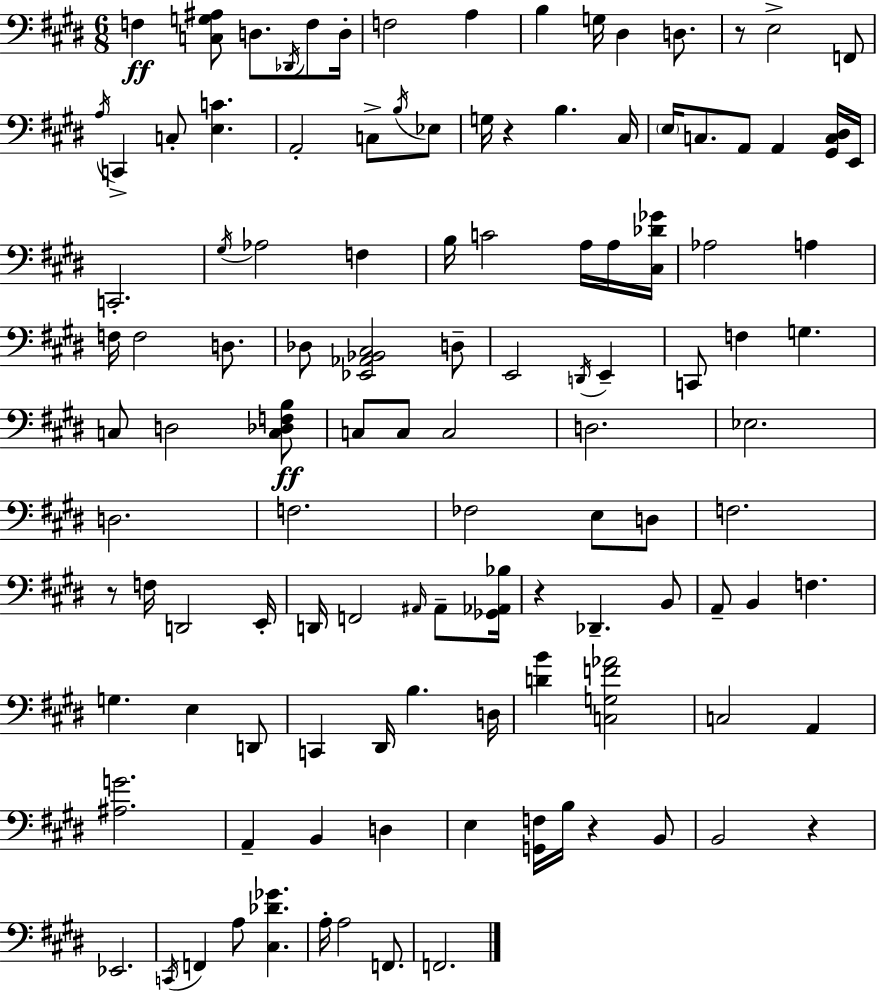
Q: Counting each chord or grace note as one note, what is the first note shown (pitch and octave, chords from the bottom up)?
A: F3